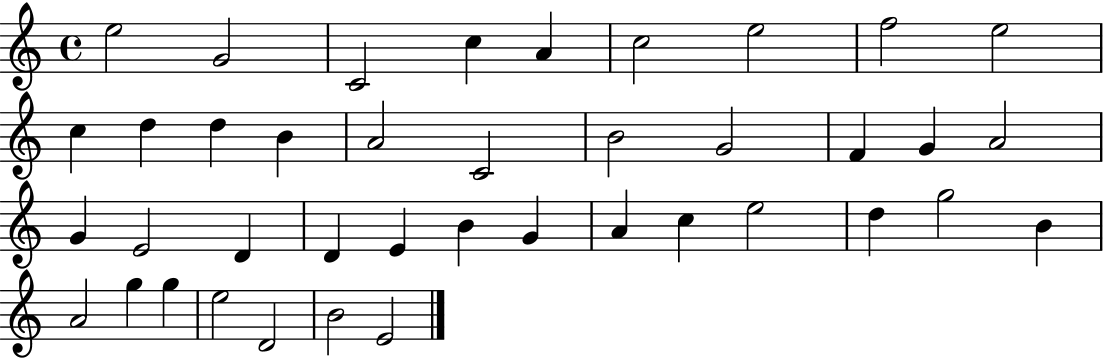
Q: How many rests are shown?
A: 0